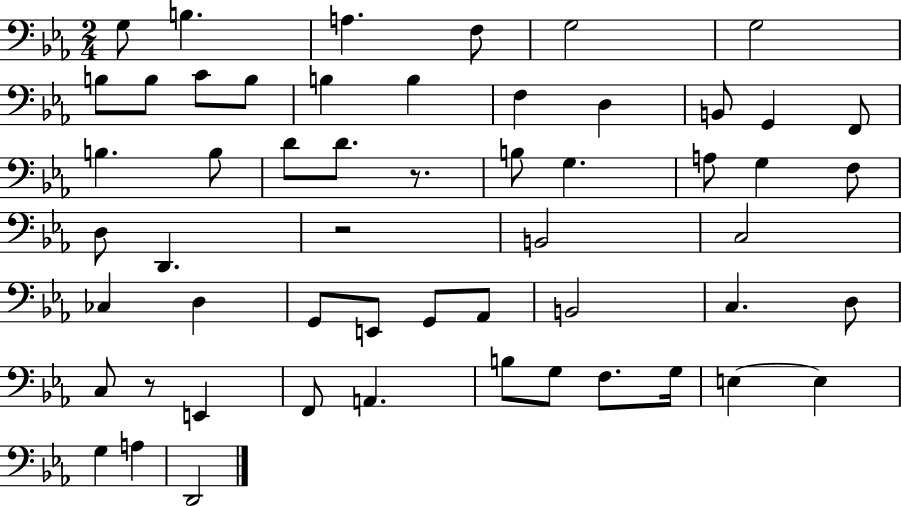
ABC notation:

X:1
T:
M:2/4
L:1/8
K:Eb clef=bass
G, =B,3 | =A,3 F, | G,4 | G,4 |
=B, =B, C =B, | =B,2 =B,2 | F,2 D,2 | =B,, G,,2 F,, |
=B,3 =B, | D D3/2 z3/2 | =B, G,3 | =A, G,2 F, |
D, D,,3 | z4 | =B,,4 | C,4 |
_C,2 D,2 | G,, =E,, G,, A,, | =B,,4 | C,3 D, |
C, z =E,,2 | F,, =A,,3 | =B, G, F,3/2 G,/2 | =E,2- =E,2 |
G,2 =A,2 | D,,4 |]